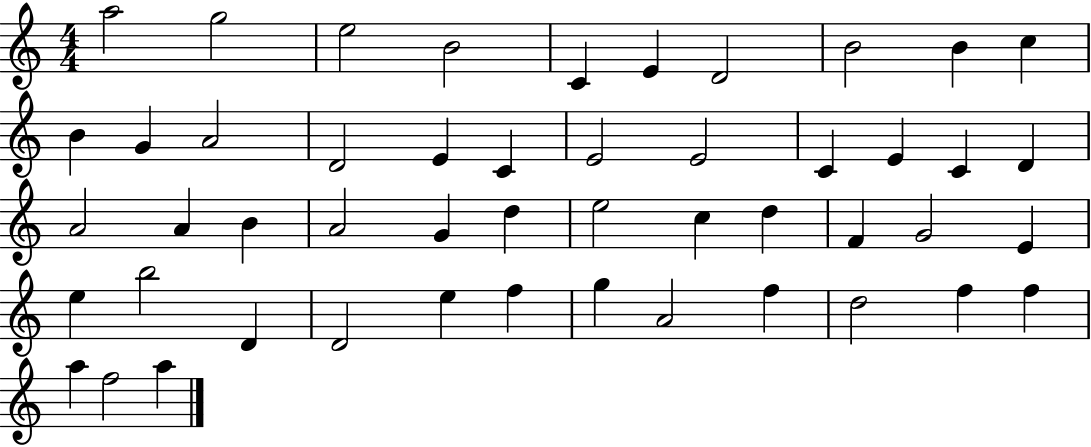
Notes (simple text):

A5/h G5/h E5/h B4/h C4/q E4/q D4/h B4/h B4/q C5/q B4/q G4/q A4/h D4/h E4/q C4/q E4/h E4/h C4/q E4/q C4/q D4/q A4/h A4/q B4/q A4/h G4/q D5/q E5/h C5/q D5/q F4/q G4/h E4/q E5/q B5/h D4/q D4/h E5/q F5/q G5/q A4/h F5/q D5/h F5/q F5/q A5/q F5/h A5/q